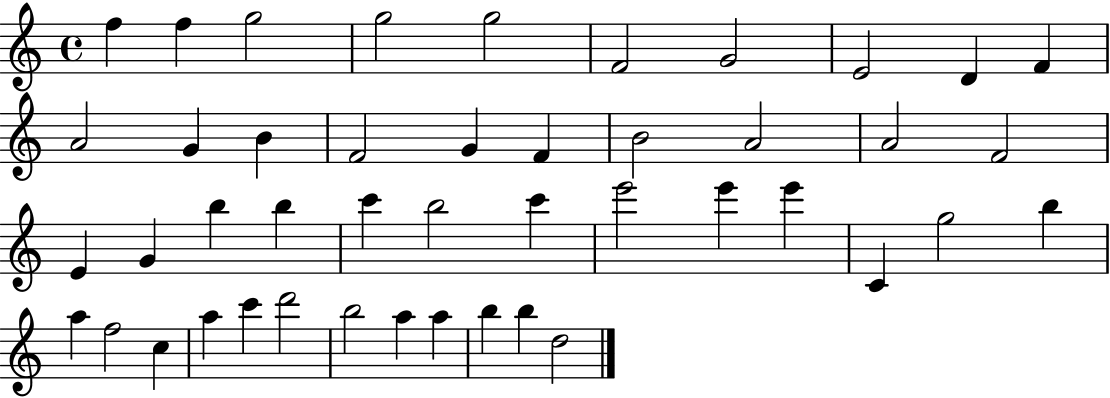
{
  \clef treble
  \time 4/4
  \defaultTimeSignature
  \key c \major
  f''4 f''4 g''2 | g''2 g''2 | f'2 g'2 | e'2 d'4 f'4 | \break a'2 g'4 b'4 | f'2 g'4 f'4 | b'2 a'2 | a'2 f'2 | \break e'4 g'4 b''4 b''4 | c'''4 b''2 c'''4 | e'''2 e'''4 e'''4 | c'4 g''2 b''4 | \break a''4 f''2 c''4 | a''4 c'''4 d'''2 | b''2 a''4 a''4 | b''4 b''4 d''2 | \break \bar "|."
}